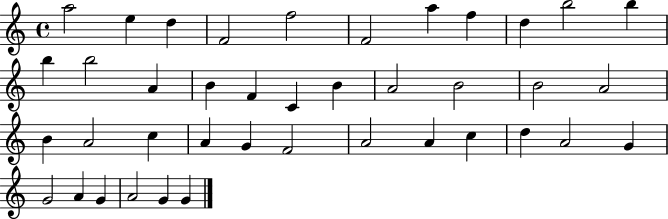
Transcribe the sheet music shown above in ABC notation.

X:1
T:
M:C
L:1/8
K:C
a4 e2 d2 | F4 f4 | F4 a2 f2 | d2 b4 b2 |
b2 b4 A2 | B2 F2 C2 B2 | A4 B4 | B4 A4 |
B2 A4 c2 | A2 G2 F4 | A4 A2 c2 | d2 A4 G2 |
G4 A2 G2 | A4 G2 G2 |]